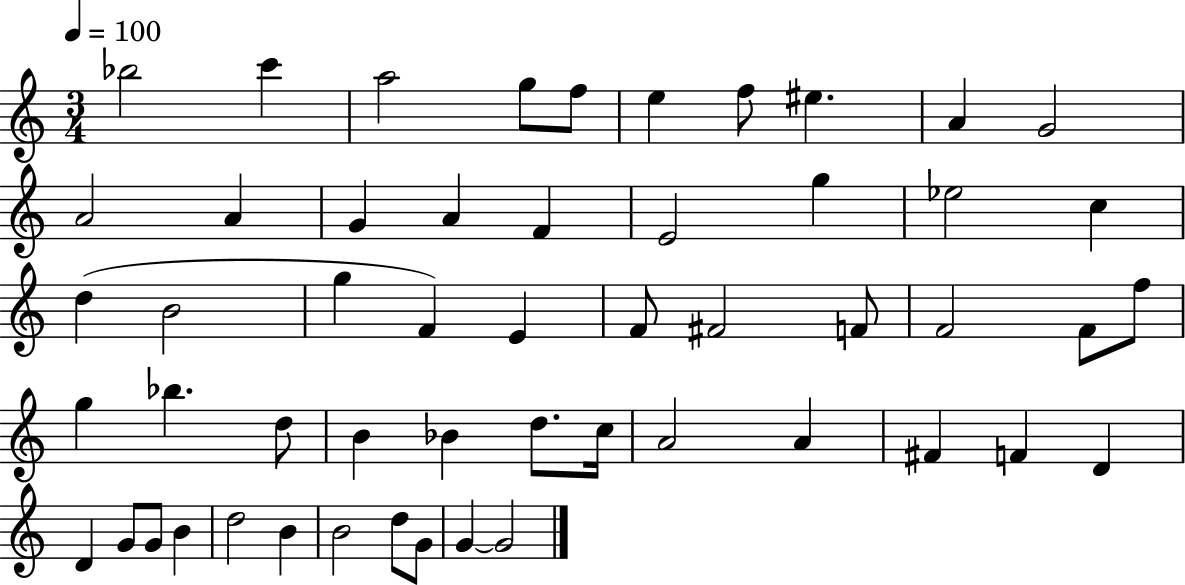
X:1
T:
M:3/4
L:1/8
Q:1/4=100
K:C
_b4 c'2 | a4 g f | e2 f ^e3 | A2 G4 |
A4 A2 | G2 A2 F2 | E4 g2 | _e4 c2 |
(d2 B4 | g2 F2) E2 | F ^F4 =F | F4 F f |
g2 _b3 d | B2 _B2 d3/2 c/2 | A4 A2 | ^F2 =F2 D2 |
D2 G G B2 | d4 B2 | B4 d G | G2- G4 |]